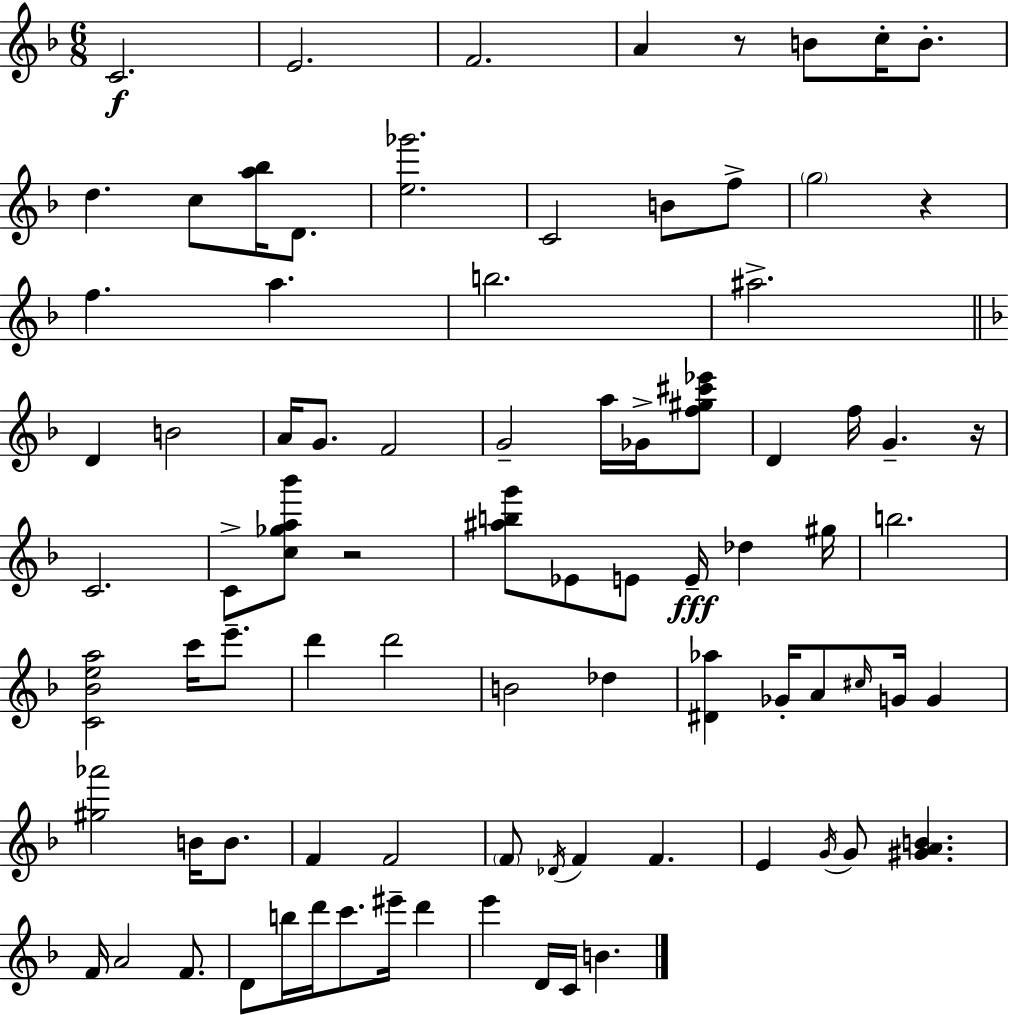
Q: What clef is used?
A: treble